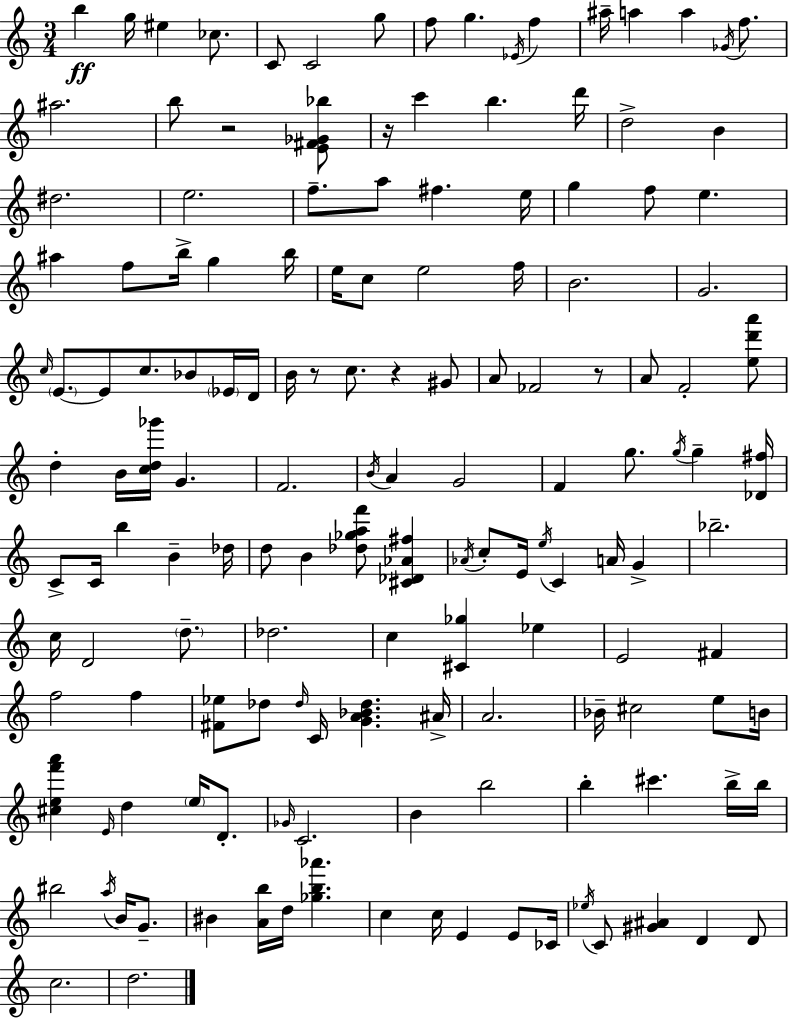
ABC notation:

X:1
T:
M:3/4
L:1/8
K:C
!ff!b2 g/2 ^e2 _c3/2 | C C4 g | f g3 {/_E/2} f2 | !tenuto!^a/2 =a2 =a2 {/_G/2} f3/2 |
^a6 | b z4 [E^F_G_b] | z/2 c'2 b3 d'/2 | !accent!d4 B2 |
^d6 | e6 | !tenuto!f3/2 a ^f3 e/2 | g2 f e3 |
^a2 f !accent!b/2 g2 b/2 | e/2 c e4 f/2 | B6 | G6 |
{c/2} E3/2- E c3/2 _B _E/2 D/2 | B/2 z c3/2 z2 ^G | A _F4 z | A .F4 [ed'a'] |
.d2 B/2 [cd_g']/2 =G3 | F6 | {/B/2} A2 G4 | F2 g3/2 {/g/2} !tenuto!g2 [_D^f]/2 |
!accent!C C/2 b2 !tenuto!B2 _d/2 | d B2 [_d_gaf'] [^C_D_A^f]2 | {/_A/2} .c E/2 {/e/2} C2 =A/2 !accent!G2 | !tenuto!_b6 |
c/2 D4 !tenuto!d3/2 | _d6 | c2 [^C_g]2 _e2 | E4 ^F2 |
f4 f2 | [^F_e] _d {_d/2} C/2 [GA_B_d]3 !accent!^A/2 | A6 | !tenuto!_B/2 ^c4 e =B/2 |
[^cef'a']2 {E/2} d2 e/2 .D3/2 | {_G/2} C6 | B2 b4 | .b2 ^c'3 !accent!b/2 b/2 |
^b4 {/a/2} =B/2 !tenuto!G3/2 | ^B2 [A=b]/2 d/2 [_g=b_a']3 | c2 c/2 E2 E _C/2 | {/_e/2} C [^G^A]2 D2 D |
c6 | d6 |]